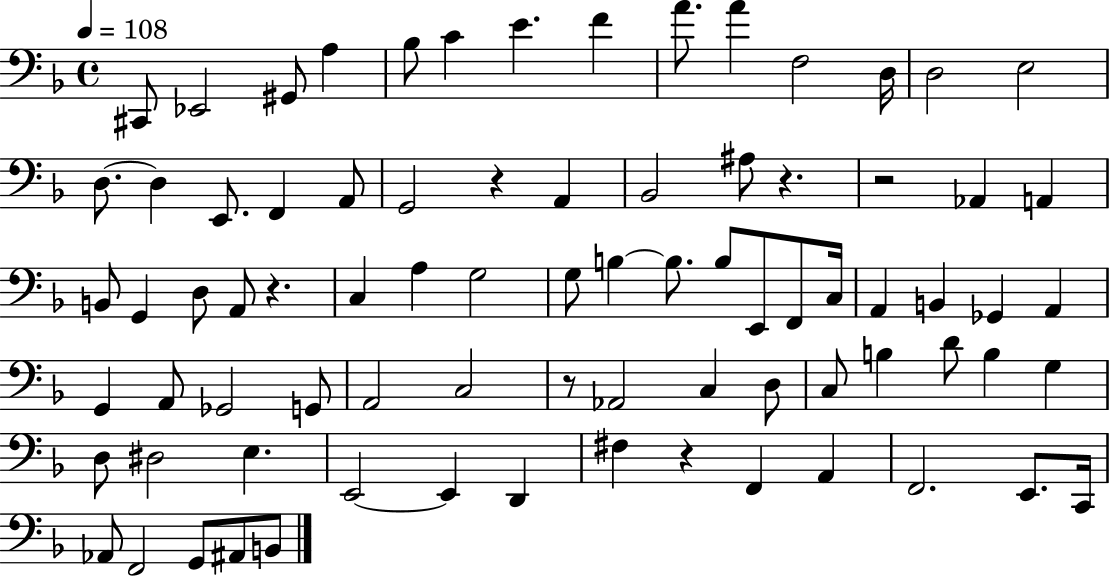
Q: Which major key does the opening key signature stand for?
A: F major